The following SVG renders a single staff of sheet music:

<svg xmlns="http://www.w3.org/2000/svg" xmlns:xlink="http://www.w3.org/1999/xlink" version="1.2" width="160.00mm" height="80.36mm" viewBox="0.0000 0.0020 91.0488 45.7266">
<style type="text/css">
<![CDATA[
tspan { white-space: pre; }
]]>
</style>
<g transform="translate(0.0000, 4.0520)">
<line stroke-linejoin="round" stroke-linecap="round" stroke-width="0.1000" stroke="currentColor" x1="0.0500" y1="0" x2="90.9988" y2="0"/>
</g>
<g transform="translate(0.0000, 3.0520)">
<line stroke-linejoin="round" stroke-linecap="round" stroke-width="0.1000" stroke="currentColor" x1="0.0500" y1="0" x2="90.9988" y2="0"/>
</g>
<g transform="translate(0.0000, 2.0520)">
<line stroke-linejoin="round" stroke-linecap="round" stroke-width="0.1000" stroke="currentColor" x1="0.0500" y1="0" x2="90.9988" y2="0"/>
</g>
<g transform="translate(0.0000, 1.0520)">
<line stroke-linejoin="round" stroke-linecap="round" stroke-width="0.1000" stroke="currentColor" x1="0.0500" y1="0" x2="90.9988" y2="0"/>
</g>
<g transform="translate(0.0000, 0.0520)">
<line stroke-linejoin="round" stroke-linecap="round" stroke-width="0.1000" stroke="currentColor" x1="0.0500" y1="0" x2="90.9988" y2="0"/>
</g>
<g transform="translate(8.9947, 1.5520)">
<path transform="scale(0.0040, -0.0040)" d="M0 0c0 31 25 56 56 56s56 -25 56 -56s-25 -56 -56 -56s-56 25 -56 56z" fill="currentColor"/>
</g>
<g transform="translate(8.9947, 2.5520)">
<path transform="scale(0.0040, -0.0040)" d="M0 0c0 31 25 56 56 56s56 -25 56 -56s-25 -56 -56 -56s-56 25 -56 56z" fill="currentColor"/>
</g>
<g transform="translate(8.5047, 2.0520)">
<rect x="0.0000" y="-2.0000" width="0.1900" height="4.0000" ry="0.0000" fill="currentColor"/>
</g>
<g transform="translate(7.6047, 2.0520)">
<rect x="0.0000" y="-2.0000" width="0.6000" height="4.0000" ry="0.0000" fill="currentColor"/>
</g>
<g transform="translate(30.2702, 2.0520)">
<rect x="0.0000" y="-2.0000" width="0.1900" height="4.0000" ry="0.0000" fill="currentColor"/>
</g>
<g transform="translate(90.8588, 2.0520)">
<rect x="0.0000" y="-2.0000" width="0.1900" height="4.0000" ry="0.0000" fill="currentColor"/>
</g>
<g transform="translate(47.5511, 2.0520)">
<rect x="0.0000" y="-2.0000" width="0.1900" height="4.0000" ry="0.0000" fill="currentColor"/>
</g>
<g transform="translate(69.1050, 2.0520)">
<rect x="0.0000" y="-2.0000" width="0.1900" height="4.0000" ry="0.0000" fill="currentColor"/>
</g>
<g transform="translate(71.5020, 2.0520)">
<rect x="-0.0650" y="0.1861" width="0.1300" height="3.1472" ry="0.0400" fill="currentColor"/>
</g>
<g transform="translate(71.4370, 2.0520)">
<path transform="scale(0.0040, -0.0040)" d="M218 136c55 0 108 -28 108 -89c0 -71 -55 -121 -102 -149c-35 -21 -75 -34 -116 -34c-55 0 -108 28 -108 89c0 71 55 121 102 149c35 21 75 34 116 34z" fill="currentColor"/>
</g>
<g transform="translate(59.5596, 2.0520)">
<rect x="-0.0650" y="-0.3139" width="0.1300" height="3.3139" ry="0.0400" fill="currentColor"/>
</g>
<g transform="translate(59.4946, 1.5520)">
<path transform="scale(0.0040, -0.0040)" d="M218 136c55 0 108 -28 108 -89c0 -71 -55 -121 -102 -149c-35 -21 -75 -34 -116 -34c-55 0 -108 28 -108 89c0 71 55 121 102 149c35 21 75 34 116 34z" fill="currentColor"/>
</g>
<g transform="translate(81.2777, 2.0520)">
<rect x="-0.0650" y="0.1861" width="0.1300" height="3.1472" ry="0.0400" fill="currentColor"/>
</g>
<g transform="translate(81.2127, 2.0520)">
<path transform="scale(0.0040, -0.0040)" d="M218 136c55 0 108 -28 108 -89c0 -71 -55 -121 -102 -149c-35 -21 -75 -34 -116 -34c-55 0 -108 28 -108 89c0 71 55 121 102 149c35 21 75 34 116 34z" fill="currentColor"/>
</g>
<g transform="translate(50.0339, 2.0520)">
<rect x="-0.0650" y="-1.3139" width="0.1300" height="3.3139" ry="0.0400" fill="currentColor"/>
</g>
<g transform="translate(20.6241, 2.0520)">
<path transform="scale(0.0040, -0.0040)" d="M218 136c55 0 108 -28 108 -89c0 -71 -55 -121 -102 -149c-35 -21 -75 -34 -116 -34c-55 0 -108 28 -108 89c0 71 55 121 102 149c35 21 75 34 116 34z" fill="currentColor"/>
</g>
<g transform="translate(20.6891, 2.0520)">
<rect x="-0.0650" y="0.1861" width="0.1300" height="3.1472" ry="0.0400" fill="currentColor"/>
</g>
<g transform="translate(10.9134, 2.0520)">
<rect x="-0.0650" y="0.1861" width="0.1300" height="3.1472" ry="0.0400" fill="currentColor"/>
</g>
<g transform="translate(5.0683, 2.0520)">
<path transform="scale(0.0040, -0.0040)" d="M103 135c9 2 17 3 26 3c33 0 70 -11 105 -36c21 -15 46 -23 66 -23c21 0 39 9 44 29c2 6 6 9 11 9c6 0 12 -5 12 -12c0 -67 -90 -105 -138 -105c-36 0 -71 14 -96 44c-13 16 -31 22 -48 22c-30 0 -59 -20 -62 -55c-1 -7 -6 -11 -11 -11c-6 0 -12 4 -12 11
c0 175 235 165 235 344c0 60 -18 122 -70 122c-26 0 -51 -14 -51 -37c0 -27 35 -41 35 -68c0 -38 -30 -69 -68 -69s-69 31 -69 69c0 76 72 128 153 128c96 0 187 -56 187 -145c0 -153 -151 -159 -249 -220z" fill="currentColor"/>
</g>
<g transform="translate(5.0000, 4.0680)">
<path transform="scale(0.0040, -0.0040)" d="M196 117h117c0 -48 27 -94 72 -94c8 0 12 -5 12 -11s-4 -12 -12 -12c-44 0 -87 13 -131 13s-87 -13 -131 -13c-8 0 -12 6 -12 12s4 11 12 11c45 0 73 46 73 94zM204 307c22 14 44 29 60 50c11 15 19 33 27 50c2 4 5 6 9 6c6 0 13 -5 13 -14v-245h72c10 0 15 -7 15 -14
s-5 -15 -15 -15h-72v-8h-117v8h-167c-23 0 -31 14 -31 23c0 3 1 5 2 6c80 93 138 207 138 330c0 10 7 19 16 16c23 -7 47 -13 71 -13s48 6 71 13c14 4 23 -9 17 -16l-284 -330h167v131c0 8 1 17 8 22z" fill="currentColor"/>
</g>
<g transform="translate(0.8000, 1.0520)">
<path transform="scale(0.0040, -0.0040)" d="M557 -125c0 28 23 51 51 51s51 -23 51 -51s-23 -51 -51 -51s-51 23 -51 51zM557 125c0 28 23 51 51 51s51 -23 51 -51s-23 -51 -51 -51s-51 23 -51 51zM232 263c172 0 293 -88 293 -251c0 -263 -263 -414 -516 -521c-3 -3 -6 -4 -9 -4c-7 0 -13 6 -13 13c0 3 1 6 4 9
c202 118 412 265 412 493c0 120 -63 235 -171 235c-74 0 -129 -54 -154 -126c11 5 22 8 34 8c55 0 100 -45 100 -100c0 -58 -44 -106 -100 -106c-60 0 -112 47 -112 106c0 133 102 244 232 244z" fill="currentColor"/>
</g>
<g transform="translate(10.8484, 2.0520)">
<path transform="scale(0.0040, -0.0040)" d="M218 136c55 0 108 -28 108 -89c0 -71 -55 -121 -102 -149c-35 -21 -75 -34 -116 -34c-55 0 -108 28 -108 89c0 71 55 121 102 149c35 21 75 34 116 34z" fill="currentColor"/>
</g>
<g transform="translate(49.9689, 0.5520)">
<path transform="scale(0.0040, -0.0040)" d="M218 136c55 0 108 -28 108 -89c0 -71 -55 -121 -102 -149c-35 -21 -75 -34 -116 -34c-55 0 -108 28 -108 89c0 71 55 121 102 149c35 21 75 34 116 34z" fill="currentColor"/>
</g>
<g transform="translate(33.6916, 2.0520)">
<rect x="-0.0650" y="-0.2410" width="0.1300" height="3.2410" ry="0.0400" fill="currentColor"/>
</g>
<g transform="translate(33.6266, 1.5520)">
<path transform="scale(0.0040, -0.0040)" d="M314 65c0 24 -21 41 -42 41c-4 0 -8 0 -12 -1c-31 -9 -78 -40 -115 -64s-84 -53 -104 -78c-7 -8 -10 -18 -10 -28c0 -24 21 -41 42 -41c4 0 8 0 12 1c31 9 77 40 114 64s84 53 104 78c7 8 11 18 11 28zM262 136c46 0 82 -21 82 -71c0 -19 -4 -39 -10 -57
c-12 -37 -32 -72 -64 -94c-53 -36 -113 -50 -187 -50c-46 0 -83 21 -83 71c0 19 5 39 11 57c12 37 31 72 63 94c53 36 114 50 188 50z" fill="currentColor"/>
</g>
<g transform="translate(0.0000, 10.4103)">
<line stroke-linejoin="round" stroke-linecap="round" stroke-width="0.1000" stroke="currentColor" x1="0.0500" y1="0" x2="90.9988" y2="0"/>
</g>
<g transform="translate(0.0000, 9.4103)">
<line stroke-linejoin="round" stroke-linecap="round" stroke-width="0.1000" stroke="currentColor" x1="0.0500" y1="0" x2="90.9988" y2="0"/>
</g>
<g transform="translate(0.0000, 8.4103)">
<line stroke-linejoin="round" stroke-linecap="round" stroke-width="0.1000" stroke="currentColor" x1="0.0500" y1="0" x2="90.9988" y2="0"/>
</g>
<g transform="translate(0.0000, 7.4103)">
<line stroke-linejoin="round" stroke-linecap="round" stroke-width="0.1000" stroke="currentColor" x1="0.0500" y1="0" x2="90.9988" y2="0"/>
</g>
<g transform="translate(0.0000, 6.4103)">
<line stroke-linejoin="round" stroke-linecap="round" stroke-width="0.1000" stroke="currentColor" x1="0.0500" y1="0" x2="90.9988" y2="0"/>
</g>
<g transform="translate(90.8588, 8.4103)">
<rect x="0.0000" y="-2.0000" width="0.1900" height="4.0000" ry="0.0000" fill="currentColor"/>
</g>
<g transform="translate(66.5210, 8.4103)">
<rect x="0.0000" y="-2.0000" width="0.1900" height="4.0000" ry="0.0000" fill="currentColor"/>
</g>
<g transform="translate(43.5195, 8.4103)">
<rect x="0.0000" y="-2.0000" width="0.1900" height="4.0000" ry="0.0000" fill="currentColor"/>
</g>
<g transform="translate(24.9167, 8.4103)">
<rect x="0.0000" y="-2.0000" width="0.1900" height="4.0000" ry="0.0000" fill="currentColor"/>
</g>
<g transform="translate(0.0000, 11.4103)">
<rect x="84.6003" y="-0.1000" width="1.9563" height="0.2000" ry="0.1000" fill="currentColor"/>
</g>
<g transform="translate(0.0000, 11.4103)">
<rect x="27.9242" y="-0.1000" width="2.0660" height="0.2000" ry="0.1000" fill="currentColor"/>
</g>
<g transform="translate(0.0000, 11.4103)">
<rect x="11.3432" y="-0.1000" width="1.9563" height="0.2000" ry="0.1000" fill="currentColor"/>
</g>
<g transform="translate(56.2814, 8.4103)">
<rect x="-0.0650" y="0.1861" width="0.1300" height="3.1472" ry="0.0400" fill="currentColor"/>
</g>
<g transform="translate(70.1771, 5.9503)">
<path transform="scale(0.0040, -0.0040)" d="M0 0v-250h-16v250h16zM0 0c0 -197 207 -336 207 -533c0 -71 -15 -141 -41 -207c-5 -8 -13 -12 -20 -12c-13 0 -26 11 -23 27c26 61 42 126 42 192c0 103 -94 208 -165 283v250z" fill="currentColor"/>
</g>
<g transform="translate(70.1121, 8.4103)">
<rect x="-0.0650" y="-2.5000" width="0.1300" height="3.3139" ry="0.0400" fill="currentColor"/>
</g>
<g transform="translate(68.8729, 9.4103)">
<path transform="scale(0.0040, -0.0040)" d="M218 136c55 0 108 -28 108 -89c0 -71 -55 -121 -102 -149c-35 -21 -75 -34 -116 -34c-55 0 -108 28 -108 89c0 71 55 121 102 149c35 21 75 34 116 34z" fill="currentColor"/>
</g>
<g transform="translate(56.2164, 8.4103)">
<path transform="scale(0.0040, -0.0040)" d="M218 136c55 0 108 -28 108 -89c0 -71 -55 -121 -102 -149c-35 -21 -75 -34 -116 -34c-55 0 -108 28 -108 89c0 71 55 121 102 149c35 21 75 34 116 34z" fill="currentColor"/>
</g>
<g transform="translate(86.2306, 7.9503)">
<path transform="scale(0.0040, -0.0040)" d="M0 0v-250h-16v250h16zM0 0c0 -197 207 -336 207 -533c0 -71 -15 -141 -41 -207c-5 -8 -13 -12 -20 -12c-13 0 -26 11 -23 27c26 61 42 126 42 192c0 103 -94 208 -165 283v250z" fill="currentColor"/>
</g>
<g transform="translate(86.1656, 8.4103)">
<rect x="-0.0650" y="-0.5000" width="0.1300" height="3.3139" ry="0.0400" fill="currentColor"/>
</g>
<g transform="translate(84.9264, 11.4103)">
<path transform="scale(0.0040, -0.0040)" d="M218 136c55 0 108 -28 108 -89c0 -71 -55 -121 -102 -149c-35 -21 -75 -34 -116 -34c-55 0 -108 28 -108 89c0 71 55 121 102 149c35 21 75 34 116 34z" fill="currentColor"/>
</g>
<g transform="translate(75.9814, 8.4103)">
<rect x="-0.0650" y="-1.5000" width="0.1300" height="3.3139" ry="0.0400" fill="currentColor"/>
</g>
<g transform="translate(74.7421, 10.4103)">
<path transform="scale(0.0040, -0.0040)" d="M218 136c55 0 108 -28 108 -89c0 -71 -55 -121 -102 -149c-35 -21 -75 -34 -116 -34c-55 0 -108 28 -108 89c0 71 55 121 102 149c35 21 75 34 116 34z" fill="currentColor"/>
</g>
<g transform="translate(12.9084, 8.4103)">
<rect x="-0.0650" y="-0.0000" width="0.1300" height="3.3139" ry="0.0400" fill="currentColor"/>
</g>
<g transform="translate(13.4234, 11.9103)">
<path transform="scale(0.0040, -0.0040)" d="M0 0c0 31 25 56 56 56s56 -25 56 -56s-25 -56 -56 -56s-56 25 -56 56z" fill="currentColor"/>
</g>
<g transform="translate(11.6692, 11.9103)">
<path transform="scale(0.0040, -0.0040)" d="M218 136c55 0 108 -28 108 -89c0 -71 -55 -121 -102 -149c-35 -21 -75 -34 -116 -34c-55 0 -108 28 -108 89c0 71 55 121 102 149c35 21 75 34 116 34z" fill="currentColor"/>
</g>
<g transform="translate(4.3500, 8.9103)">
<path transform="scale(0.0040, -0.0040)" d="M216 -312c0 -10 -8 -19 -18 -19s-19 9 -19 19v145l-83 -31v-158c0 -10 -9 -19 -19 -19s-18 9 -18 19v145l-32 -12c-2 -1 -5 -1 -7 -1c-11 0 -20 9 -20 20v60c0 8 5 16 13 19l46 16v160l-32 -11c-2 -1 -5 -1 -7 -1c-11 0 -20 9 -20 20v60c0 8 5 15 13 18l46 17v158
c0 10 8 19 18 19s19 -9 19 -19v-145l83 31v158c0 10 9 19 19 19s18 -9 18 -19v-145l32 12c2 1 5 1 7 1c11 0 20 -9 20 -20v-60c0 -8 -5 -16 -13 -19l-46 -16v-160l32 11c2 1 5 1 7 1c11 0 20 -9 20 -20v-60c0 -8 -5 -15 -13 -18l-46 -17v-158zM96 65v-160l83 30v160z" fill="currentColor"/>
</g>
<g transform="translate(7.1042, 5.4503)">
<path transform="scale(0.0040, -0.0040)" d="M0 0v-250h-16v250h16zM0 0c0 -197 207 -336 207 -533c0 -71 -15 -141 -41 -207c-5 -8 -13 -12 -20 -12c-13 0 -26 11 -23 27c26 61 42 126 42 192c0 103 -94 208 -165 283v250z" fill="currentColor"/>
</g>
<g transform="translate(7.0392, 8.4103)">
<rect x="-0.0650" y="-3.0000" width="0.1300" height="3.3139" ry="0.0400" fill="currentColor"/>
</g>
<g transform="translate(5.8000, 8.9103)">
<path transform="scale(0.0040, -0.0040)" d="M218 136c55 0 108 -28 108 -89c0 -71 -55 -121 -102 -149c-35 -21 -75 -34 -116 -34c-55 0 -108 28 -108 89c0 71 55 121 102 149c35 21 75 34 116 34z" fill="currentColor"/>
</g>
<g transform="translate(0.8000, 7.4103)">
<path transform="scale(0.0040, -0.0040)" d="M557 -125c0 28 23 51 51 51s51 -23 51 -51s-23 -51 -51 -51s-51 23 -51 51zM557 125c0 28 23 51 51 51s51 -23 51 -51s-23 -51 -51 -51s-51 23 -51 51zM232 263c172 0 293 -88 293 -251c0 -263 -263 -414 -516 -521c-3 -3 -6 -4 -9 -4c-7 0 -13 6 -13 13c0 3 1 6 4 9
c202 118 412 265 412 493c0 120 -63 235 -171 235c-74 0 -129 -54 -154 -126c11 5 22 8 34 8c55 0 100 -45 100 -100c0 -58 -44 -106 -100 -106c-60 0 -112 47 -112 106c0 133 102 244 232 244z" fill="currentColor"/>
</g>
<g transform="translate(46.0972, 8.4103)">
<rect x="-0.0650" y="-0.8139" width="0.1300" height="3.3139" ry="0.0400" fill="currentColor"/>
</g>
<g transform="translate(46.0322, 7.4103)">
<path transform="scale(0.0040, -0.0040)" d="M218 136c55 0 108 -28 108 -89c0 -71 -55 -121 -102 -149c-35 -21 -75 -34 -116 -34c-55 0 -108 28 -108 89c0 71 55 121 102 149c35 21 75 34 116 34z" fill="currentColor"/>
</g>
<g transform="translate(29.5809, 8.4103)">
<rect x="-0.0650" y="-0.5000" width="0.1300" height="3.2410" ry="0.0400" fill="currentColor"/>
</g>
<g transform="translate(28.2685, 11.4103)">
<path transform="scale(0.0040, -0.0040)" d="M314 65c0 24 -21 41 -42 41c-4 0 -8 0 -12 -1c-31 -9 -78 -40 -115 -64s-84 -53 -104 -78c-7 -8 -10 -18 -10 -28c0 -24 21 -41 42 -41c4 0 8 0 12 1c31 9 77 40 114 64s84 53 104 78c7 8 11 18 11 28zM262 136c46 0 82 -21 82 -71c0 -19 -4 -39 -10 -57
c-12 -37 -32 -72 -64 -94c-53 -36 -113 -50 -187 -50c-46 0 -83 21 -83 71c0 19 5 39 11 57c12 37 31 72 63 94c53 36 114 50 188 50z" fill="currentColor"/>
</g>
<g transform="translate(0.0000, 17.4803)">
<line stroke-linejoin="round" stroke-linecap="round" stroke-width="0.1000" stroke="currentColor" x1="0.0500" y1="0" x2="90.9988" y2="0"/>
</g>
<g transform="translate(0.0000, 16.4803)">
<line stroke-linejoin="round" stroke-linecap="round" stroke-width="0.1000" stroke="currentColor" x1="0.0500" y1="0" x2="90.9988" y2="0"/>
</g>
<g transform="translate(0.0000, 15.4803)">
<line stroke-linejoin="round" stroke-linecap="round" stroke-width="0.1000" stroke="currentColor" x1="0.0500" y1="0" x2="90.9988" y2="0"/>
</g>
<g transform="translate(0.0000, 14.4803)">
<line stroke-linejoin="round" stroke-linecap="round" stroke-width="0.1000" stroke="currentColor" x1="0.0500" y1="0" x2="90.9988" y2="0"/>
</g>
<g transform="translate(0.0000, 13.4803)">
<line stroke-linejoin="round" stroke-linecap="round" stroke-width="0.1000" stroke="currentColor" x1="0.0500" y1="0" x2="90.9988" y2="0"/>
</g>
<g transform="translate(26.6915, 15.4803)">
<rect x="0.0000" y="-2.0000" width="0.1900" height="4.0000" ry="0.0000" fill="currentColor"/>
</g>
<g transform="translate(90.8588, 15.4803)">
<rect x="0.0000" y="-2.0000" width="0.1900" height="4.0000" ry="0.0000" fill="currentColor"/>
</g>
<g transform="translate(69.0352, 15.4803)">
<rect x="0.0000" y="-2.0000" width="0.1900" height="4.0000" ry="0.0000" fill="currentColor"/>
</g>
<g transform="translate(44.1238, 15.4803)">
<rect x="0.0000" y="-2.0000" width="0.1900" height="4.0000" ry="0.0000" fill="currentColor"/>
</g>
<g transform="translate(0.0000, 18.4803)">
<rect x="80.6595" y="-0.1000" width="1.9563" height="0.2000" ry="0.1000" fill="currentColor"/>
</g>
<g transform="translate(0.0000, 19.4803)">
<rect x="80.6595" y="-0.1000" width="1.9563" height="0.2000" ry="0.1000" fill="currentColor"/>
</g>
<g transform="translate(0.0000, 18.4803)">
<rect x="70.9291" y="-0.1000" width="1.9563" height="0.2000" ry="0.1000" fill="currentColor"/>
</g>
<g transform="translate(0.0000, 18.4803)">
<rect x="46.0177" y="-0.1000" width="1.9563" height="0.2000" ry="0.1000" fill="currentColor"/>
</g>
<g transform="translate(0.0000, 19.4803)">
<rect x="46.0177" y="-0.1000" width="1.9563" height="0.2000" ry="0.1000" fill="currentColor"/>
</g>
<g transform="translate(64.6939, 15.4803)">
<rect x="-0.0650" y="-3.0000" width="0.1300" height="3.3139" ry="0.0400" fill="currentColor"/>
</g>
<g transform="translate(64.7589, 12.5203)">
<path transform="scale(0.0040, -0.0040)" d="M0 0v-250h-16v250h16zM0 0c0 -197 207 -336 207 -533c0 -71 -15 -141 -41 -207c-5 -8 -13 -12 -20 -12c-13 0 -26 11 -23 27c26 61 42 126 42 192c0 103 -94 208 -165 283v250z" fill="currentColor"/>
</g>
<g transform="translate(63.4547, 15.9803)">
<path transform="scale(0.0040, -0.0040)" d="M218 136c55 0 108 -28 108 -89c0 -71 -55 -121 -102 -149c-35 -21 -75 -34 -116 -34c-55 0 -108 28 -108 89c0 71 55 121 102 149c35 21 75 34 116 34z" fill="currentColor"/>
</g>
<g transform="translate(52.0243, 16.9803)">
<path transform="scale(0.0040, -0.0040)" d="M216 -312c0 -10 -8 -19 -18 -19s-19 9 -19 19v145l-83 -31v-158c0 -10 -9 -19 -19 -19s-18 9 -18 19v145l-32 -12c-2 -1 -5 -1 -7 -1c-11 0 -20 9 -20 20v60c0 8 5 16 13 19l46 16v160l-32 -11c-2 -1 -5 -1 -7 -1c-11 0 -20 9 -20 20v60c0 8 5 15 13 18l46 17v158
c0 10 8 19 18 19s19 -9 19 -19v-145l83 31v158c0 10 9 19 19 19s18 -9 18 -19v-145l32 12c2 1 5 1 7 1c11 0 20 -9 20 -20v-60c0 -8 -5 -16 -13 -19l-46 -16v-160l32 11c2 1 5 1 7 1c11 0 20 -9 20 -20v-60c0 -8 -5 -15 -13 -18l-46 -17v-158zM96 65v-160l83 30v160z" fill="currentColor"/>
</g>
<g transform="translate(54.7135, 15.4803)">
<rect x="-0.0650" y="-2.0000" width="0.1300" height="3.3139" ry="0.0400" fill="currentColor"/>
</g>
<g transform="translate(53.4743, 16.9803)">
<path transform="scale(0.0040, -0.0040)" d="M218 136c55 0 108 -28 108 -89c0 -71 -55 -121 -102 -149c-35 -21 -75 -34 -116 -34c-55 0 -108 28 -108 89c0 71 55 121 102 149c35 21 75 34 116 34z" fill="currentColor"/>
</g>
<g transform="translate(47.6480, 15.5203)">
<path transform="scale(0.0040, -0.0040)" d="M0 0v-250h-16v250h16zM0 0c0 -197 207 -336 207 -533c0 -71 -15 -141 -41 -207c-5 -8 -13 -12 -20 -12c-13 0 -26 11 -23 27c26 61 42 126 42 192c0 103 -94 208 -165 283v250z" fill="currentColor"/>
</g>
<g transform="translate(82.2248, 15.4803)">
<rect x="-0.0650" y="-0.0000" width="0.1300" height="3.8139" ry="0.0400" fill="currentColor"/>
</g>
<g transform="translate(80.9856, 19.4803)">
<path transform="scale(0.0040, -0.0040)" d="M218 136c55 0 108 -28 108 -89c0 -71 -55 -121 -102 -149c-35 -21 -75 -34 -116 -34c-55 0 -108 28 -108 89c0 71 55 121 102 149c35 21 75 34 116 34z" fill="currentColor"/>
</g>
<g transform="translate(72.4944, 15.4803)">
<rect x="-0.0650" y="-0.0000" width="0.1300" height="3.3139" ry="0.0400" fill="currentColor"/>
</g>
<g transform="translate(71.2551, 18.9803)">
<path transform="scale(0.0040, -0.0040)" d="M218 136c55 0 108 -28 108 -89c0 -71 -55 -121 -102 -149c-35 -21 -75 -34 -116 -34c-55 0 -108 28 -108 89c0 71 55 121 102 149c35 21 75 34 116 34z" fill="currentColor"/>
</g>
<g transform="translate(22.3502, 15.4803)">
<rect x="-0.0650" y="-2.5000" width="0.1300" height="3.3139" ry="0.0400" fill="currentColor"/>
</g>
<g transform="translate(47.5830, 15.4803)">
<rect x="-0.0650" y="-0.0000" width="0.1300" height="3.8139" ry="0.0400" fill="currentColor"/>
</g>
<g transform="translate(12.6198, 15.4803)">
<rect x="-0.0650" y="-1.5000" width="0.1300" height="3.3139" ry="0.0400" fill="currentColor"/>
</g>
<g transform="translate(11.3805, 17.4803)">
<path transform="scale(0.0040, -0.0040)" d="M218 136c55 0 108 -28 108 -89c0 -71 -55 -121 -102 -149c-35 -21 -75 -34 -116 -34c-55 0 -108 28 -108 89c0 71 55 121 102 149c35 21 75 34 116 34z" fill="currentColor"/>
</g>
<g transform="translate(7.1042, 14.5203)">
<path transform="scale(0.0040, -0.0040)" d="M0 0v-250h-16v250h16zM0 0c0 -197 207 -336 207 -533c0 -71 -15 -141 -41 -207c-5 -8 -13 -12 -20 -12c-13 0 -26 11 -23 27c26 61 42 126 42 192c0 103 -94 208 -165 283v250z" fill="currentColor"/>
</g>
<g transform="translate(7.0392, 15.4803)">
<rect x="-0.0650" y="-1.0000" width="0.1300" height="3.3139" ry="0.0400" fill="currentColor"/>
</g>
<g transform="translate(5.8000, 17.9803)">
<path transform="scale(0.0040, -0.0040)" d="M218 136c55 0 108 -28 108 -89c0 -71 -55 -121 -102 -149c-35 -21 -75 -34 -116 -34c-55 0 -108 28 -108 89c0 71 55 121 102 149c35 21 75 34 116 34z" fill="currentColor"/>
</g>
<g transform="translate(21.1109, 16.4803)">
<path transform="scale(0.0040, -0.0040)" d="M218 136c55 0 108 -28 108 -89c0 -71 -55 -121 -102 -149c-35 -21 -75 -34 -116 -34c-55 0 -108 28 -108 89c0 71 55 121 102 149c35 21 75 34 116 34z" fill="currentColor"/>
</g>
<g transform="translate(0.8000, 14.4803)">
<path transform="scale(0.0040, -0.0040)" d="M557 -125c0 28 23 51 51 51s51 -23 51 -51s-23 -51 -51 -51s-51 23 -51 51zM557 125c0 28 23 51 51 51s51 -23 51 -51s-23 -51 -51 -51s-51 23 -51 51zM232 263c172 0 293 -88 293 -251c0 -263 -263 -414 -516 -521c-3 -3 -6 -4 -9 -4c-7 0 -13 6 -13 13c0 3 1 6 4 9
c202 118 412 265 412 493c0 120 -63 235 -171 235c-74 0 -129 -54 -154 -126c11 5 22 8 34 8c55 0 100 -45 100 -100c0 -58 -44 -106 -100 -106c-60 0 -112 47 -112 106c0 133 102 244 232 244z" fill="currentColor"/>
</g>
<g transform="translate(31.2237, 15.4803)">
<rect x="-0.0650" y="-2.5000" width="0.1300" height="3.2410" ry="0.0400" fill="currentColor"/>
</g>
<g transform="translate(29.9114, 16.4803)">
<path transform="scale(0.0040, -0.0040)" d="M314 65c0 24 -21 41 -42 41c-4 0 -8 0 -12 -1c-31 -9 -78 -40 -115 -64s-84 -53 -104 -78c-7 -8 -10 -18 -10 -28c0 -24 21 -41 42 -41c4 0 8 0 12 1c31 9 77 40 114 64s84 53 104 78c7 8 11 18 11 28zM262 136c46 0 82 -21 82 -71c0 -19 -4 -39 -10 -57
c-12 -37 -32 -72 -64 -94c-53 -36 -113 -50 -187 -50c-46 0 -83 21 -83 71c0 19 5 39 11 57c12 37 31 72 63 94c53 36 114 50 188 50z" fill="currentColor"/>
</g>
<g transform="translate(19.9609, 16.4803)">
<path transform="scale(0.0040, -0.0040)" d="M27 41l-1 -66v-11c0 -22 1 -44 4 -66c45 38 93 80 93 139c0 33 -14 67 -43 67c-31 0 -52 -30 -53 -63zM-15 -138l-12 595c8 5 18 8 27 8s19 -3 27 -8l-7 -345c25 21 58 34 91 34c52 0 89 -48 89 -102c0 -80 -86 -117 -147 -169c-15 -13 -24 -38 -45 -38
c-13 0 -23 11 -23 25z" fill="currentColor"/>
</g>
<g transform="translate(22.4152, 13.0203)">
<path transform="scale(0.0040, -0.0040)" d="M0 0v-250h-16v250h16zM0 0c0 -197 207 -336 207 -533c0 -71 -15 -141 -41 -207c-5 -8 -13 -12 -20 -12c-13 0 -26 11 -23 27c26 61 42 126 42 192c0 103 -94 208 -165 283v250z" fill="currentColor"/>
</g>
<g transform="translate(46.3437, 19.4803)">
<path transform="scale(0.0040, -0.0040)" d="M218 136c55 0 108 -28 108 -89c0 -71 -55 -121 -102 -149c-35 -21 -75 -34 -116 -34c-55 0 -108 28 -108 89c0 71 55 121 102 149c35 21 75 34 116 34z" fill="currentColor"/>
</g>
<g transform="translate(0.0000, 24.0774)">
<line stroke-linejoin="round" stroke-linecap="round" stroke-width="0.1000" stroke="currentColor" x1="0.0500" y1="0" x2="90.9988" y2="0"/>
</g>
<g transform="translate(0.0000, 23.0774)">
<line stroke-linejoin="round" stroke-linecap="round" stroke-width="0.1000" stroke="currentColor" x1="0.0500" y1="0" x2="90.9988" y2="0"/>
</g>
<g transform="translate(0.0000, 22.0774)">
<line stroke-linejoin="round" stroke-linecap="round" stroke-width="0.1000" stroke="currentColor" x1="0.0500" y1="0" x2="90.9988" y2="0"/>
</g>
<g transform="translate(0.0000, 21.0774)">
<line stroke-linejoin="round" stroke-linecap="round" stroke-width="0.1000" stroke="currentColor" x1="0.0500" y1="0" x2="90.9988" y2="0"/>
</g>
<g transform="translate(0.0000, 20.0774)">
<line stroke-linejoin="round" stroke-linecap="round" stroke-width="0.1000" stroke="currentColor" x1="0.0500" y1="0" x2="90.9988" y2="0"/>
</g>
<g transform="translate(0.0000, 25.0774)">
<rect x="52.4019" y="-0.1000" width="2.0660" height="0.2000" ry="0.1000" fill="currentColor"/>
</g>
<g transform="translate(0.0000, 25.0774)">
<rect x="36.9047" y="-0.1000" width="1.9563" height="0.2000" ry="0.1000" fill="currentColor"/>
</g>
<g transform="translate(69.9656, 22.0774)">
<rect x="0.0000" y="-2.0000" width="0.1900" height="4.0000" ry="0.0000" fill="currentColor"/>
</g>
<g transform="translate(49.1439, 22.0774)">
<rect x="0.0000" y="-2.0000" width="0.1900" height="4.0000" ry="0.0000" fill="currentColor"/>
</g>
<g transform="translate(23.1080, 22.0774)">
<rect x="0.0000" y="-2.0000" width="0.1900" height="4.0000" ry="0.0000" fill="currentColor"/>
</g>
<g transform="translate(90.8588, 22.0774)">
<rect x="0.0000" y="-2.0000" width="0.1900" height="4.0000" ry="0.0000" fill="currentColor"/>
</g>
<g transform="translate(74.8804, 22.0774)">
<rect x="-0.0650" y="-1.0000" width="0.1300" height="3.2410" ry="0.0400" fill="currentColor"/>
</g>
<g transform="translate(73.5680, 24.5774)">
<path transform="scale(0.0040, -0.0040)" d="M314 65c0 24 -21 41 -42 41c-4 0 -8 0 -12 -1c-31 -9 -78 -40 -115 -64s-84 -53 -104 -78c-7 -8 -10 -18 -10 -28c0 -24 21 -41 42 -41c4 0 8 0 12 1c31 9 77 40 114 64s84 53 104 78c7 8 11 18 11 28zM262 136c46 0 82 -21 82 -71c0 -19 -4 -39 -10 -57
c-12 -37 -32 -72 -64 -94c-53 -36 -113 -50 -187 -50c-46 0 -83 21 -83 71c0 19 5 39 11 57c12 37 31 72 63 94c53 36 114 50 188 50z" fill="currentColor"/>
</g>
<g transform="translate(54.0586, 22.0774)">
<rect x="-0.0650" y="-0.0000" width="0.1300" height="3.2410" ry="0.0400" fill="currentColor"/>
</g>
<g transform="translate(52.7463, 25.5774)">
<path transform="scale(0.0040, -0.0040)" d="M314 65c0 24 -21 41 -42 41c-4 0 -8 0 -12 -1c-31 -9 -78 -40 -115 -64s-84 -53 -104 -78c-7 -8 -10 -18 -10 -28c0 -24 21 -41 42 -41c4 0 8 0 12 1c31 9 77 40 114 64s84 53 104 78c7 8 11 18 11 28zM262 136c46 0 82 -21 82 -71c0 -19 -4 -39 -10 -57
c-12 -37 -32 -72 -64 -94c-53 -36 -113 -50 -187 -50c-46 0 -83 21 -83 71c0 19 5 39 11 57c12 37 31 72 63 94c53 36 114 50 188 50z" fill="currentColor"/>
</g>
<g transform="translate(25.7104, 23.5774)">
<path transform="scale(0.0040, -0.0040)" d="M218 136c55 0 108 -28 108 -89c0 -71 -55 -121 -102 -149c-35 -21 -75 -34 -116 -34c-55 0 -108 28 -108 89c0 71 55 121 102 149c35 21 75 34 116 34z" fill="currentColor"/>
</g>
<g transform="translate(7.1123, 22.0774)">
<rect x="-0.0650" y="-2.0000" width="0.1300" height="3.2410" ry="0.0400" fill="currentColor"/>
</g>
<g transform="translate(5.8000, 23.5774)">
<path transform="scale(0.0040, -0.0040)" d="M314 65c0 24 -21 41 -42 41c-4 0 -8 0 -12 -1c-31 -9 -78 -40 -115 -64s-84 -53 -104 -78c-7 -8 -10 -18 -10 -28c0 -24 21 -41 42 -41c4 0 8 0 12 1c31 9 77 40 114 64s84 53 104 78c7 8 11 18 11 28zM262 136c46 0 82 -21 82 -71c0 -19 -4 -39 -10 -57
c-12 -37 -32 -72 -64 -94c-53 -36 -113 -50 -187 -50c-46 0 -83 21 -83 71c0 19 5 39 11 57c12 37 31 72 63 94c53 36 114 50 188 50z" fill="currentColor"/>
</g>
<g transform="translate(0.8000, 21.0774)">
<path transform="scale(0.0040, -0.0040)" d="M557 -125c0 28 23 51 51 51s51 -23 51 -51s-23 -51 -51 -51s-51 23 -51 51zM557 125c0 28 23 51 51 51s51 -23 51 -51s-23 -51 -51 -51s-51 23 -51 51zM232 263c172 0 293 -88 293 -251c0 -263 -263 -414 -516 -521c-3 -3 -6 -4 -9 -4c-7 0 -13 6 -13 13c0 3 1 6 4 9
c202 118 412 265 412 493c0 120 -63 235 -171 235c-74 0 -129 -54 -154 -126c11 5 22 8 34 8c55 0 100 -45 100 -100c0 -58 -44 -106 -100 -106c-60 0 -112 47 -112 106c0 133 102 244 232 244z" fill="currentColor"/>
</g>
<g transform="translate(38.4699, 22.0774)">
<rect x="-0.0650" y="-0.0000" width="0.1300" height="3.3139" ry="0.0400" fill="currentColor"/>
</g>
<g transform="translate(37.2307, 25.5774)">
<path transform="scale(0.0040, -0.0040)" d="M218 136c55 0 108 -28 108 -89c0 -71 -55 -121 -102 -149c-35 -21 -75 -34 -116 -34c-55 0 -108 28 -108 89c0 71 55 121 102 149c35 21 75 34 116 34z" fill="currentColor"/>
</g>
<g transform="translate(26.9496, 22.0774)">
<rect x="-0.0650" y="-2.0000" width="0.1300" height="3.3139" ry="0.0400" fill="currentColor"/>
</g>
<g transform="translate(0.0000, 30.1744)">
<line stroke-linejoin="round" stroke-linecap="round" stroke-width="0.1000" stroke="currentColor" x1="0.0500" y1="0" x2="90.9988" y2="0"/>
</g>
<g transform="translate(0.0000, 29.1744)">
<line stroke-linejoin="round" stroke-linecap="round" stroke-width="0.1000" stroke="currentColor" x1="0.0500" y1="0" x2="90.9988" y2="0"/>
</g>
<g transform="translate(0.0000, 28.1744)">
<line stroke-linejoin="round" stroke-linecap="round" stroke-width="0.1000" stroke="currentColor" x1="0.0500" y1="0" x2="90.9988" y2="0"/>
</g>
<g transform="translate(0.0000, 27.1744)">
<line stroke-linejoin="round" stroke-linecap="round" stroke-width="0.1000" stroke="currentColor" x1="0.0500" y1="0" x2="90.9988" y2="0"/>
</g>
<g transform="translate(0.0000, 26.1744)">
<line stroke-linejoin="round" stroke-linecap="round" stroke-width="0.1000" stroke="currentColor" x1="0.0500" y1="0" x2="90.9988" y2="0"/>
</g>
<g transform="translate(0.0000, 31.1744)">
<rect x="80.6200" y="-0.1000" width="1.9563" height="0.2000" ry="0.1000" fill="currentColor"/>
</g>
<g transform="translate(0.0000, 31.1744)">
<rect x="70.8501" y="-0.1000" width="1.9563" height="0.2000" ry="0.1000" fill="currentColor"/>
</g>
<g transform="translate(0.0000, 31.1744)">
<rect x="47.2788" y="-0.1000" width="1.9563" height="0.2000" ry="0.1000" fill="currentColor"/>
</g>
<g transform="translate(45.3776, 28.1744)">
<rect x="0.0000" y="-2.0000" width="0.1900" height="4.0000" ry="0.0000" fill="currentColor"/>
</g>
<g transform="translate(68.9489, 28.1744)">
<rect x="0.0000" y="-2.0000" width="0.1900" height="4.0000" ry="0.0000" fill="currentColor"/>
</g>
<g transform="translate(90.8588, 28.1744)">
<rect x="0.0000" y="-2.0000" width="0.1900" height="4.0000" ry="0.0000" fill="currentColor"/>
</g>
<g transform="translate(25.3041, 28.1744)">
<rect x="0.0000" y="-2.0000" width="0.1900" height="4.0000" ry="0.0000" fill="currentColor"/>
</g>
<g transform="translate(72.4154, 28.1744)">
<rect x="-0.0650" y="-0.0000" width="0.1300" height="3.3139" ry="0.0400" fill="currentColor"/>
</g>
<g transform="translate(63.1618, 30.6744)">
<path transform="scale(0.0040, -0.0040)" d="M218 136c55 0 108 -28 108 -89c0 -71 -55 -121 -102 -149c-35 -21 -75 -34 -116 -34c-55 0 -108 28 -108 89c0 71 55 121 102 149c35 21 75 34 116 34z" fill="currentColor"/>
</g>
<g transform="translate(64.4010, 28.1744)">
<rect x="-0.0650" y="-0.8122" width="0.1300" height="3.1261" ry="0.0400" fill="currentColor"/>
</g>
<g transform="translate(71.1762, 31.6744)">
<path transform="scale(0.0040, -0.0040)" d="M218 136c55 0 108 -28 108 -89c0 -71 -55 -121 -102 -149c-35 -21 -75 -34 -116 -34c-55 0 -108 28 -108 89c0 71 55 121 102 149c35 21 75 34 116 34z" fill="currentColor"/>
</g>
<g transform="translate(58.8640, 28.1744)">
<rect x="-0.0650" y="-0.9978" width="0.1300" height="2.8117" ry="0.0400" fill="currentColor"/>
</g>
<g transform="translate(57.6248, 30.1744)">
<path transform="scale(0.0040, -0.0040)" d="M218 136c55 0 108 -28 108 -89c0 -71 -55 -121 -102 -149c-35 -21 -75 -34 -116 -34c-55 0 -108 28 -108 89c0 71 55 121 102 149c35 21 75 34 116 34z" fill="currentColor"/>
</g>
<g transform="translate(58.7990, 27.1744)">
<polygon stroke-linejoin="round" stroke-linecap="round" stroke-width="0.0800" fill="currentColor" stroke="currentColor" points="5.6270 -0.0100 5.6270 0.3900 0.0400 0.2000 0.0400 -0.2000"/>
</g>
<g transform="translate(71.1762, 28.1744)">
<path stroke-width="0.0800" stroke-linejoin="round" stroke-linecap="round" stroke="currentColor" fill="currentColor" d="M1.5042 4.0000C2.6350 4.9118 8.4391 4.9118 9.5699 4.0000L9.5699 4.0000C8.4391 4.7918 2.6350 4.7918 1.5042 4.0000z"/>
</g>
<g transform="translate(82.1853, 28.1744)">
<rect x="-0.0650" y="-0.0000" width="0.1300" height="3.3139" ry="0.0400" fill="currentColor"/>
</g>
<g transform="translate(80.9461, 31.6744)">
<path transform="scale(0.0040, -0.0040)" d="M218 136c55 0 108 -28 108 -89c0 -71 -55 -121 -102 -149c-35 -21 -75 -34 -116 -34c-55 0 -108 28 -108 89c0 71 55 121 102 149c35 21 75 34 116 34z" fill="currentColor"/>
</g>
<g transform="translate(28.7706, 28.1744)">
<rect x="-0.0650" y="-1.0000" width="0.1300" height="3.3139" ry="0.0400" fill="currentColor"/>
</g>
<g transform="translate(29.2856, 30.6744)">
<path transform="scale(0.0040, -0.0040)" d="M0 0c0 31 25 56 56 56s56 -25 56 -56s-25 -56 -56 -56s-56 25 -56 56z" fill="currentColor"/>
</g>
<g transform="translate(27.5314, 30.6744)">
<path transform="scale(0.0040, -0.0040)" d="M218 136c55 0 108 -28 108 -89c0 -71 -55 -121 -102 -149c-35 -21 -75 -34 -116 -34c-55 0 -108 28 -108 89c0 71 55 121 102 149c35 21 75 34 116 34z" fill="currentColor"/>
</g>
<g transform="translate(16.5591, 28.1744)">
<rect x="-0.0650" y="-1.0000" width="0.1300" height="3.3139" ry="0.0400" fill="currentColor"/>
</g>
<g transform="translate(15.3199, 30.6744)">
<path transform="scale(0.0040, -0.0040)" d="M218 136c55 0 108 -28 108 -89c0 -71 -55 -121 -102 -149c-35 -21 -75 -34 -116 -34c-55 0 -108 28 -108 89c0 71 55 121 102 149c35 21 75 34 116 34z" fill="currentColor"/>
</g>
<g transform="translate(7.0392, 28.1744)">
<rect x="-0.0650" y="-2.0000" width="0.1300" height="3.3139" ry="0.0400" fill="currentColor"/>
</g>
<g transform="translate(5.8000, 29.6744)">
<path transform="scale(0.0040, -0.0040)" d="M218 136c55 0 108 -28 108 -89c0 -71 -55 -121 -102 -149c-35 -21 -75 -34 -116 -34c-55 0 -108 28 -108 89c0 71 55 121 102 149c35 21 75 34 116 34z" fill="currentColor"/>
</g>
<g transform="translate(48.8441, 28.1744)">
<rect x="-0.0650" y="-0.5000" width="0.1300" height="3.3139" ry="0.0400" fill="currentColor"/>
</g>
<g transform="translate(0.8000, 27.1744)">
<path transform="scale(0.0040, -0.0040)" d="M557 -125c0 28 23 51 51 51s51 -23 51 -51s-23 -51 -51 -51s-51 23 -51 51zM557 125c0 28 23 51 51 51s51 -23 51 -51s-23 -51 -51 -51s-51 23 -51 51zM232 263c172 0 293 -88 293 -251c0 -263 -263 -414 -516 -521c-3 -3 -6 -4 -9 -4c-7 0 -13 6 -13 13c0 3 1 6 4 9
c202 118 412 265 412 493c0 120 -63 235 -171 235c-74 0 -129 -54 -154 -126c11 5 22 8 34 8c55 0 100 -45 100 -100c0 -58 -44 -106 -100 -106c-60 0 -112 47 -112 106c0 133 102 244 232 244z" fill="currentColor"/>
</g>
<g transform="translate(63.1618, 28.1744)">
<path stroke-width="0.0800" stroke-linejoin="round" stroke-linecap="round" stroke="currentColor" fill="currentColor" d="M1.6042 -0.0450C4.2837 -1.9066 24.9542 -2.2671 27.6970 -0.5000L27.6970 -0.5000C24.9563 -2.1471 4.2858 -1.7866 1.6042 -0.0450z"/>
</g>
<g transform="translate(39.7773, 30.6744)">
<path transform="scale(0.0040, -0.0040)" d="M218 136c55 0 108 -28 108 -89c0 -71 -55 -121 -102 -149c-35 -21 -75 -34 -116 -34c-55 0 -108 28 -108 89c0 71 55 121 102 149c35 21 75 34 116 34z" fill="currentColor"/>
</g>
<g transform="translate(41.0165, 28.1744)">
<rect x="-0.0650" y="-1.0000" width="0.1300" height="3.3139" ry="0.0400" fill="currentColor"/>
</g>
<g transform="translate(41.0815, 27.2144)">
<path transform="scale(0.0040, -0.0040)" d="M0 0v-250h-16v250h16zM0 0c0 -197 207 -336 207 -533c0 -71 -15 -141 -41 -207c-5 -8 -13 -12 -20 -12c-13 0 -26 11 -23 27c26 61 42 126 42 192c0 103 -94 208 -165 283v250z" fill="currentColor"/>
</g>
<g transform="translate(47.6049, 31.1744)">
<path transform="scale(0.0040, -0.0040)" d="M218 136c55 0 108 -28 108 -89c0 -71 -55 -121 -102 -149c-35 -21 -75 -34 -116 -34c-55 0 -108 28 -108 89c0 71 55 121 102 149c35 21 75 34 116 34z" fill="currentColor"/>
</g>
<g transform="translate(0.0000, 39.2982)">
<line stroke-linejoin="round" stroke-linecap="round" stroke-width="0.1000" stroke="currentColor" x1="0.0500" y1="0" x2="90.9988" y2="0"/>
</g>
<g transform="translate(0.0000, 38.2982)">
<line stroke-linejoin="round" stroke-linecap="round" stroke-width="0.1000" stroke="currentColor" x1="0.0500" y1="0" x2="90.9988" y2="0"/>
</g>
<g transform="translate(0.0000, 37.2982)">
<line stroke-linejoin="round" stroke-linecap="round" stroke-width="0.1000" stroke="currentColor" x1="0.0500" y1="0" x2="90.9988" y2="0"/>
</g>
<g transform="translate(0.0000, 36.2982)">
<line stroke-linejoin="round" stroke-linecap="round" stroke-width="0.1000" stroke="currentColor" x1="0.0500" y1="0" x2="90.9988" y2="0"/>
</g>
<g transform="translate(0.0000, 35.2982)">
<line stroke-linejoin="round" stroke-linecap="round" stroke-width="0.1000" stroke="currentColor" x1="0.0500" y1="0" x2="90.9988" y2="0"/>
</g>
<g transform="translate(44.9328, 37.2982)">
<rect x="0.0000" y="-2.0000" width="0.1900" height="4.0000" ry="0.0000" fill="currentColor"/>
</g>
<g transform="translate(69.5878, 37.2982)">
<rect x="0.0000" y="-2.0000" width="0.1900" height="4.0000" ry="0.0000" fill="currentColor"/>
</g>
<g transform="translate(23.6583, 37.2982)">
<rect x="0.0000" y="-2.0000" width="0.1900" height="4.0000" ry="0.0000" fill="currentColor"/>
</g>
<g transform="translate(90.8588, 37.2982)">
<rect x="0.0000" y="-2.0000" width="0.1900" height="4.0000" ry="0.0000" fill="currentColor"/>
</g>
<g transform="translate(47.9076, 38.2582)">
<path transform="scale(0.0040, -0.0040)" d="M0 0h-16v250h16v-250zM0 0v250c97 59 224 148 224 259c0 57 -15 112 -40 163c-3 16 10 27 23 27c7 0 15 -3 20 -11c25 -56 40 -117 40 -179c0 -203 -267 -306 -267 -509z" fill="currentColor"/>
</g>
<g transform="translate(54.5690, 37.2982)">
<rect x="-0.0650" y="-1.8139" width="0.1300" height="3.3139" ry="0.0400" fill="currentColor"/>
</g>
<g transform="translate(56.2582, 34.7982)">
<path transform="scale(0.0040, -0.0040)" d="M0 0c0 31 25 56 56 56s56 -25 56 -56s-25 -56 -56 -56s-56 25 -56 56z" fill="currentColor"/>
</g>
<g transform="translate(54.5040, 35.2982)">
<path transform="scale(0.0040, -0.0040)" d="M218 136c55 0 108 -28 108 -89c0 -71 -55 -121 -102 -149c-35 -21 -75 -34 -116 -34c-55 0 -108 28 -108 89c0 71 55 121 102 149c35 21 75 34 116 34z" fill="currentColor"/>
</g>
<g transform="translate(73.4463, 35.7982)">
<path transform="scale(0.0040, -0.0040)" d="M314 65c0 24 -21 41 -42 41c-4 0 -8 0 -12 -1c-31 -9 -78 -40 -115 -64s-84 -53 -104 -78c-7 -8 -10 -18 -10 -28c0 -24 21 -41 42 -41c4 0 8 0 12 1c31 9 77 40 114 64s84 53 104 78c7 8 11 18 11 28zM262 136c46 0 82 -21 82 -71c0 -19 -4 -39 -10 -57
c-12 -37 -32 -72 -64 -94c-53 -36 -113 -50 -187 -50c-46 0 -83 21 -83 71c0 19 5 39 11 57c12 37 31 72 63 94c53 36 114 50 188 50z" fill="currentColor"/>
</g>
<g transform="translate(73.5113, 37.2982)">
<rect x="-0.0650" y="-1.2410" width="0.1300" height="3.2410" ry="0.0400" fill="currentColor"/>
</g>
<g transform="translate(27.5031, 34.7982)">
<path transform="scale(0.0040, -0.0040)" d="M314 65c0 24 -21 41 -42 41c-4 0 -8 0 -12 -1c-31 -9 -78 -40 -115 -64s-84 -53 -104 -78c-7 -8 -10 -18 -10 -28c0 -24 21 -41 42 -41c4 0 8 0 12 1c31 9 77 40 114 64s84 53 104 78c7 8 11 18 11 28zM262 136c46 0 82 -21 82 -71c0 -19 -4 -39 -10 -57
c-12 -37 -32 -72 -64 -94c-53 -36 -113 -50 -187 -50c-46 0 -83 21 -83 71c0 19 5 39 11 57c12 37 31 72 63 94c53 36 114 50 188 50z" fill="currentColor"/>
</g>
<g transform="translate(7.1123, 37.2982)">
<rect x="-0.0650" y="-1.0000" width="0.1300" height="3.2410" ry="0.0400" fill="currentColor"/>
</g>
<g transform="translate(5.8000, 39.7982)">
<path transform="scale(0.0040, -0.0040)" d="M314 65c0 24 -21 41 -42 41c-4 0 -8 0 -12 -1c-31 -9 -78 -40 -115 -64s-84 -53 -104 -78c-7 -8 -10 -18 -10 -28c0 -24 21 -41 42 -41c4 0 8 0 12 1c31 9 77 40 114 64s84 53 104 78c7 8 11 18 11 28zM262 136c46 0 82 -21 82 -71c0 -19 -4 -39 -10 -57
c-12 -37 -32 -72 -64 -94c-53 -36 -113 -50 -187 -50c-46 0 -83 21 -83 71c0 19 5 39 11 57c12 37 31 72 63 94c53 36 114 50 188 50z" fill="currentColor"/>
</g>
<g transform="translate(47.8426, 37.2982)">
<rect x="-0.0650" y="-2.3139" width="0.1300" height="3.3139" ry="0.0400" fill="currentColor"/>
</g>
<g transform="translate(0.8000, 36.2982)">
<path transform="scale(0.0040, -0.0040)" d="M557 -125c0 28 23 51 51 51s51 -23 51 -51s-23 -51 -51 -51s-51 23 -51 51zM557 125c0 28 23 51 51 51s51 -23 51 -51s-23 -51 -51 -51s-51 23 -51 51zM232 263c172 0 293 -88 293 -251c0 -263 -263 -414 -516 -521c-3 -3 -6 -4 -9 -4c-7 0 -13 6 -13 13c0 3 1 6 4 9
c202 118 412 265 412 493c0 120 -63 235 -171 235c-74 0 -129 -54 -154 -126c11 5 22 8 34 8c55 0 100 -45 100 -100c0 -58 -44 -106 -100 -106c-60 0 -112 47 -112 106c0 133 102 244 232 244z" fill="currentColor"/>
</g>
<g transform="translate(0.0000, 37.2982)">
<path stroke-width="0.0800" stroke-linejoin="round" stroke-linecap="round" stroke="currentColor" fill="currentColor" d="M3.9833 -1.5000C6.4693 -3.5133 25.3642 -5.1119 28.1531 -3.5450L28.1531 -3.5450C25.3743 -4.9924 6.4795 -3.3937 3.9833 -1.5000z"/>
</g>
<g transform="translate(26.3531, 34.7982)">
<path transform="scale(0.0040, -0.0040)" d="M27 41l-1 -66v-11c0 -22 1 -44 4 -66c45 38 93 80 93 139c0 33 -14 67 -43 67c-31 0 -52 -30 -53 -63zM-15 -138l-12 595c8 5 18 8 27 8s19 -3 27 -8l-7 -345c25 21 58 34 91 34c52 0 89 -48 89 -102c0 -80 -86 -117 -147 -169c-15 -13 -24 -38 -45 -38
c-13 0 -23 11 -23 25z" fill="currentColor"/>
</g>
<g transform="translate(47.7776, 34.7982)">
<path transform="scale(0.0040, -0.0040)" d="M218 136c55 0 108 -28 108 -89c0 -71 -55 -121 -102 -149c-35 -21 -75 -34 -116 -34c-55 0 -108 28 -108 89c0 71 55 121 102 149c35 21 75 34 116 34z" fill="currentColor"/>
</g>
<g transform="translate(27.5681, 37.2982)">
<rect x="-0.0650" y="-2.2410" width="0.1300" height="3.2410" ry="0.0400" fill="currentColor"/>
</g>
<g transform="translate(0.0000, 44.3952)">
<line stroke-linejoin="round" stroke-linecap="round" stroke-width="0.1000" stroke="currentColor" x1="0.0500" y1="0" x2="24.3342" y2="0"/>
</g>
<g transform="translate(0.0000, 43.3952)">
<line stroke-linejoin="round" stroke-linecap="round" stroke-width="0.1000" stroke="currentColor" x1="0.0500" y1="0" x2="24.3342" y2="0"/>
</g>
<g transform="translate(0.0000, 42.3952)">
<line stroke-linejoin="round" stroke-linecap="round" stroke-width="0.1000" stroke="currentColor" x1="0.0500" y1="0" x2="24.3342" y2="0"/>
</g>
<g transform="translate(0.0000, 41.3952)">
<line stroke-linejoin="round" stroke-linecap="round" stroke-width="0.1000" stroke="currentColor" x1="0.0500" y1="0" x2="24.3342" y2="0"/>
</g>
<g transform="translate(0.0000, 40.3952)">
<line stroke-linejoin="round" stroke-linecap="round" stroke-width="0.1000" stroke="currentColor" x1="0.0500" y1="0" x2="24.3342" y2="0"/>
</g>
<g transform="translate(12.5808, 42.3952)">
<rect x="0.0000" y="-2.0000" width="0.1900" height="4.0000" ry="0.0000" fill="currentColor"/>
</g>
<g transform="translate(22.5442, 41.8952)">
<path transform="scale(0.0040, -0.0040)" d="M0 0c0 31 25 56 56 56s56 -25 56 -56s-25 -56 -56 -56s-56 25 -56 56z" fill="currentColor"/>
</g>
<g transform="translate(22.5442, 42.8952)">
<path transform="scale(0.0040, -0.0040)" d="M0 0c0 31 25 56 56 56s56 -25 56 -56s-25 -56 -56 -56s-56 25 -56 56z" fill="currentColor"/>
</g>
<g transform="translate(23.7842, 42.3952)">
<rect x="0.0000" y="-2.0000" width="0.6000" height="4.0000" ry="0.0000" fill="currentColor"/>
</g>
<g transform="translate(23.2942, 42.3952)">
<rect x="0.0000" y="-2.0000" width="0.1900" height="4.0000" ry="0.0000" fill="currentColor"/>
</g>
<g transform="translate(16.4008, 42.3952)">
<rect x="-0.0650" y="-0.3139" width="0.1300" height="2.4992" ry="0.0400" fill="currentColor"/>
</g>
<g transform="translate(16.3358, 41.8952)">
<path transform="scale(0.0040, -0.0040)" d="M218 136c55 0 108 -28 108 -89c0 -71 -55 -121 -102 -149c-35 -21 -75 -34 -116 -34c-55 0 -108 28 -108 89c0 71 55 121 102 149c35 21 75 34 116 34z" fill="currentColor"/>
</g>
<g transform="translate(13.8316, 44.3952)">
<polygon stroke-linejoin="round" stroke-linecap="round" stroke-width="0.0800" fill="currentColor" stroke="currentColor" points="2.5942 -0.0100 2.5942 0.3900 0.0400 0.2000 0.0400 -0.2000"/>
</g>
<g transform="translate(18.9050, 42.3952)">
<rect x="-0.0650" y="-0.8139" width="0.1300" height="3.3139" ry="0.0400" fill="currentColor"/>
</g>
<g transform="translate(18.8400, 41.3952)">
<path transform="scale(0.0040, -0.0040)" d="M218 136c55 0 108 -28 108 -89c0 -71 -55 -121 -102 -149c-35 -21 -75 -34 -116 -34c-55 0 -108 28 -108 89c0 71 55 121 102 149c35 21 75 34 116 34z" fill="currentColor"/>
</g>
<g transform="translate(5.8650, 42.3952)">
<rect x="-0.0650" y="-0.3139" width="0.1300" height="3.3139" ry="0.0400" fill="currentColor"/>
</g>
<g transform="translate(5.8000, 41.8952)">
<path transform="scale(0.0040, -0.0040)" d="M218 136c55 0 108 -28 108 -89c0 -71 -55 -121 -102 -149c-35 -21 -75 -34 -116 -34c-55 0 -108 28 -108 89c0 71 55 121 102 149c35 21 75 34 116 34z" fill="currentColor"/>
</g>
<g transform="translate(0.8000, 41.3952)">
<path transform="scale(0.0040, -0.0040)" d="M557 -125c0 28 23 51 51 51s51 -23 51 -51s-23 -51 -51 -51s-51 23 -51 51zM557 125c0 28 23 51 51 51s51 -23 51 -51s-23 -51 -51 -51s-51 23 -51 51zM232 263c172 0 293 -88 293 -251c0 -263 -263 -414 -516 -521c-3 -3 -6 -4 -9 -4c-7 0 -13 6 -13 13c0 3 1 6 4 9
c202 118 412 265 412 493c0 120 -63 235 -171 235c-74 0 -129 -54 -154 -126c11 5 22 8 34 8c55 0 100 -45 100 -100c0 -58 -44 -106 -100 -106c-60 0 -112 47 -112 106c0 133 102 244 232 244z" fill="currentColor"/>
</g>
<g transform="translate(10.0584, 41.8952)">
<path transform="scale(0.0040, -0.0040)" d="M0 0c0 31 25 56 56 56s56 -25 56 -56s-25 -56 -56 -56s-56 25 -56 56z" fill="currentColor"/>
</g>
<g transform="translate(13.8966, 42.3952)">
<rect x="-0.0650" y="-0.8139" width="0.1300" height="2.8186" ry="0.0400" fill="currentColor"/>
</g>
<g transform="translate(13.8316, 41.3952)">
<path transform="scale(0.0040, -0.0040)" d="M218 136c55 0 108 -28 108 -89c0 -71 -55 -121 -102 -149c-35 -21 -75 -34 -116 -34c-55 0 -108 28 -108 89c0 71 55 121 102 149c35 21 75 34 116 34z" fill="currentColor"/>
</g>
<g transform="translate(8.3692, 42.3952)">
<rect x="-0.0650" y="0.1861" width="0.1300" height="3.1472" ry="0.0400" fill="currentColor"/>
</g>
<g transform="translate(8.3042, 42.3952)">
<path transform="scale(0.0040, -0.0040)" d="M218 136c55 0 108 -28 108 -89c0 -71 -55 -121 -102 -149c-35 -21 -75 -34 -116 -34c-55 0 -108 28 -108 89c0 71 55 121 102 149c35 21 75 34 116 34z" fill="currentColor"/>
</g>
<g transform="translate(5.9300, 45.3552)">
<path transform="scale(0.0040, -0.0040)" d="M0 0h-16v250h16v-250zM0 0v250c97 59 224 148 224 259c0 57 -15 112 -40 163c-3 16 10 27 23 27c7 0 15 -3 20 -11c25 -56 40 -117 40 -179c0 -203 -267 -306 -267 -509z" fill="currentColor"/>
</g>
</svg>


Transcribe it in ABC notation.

X:1
T:
M:2/4
L:1/8
K:C clef=bass
|: D,2 D,2 | E,4 | G,2 E,2 | D,2 D,2 |
^C, D,,3 | E,,4 | F,2 D,2 | B,, G,,2 E,, |
F,, G,,2 _B,, | B,,4 | C,, ^A,,2 C, | D,,2 C,,2 |
A,,4 | A,,2 D,,2 | D,,4 | F,,4 |
A,,2 F,,2 | F,,3 F,, | E,,2 G,, (F,, | D,,2- D,,2 |
F,,4 | _B,4) | B, A,3 | G,4 |
E, D,3 | F, E, F,2 :|